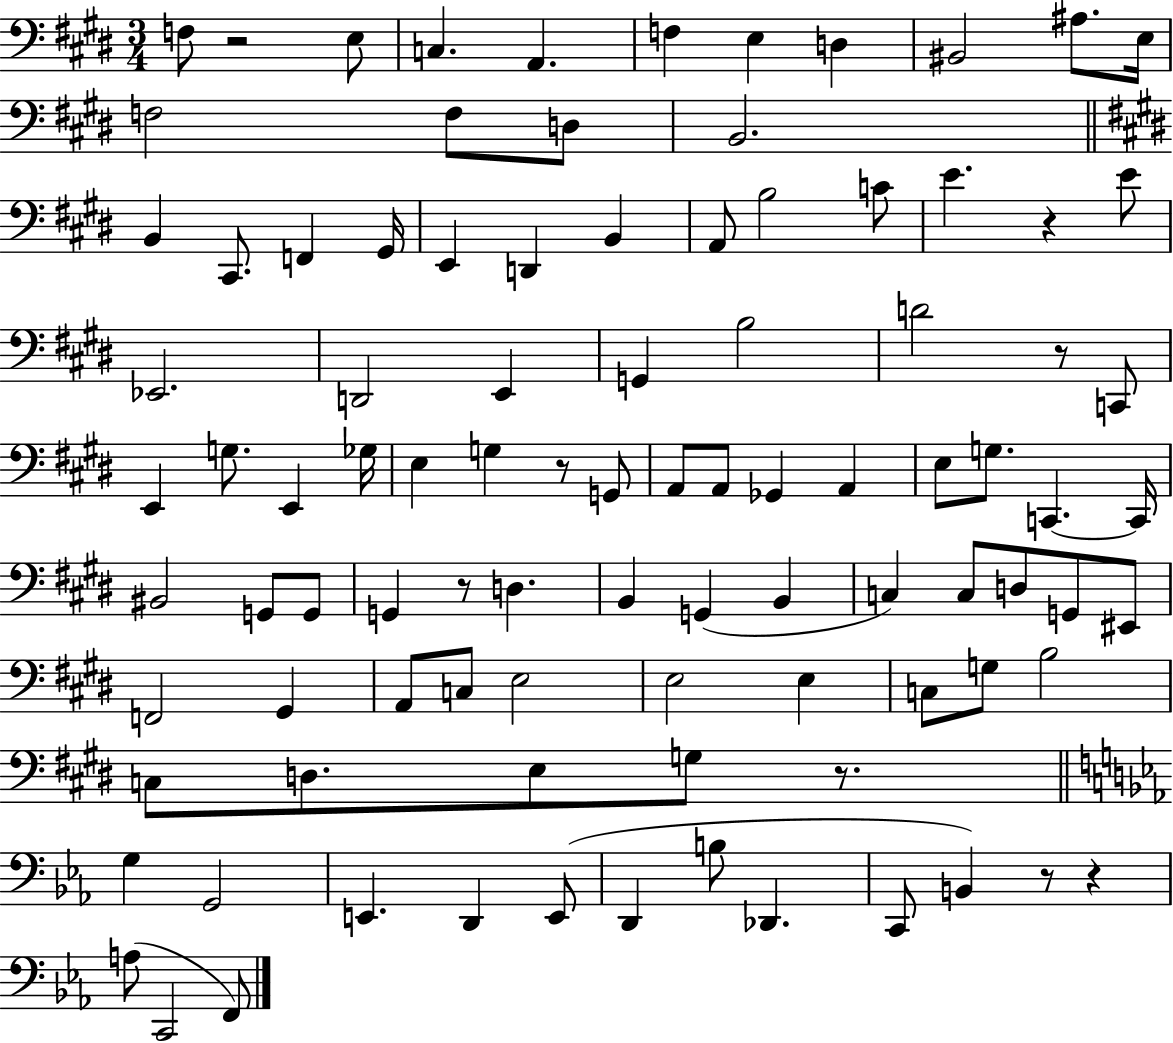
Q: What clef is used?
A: bass